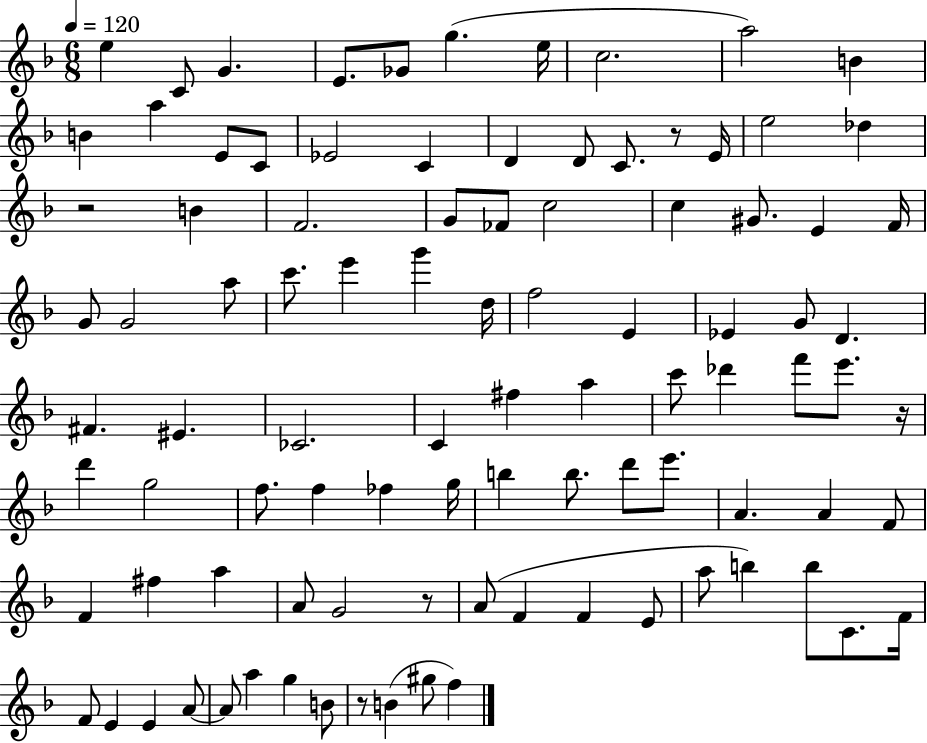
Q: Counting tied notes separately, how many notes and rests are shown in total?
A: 96